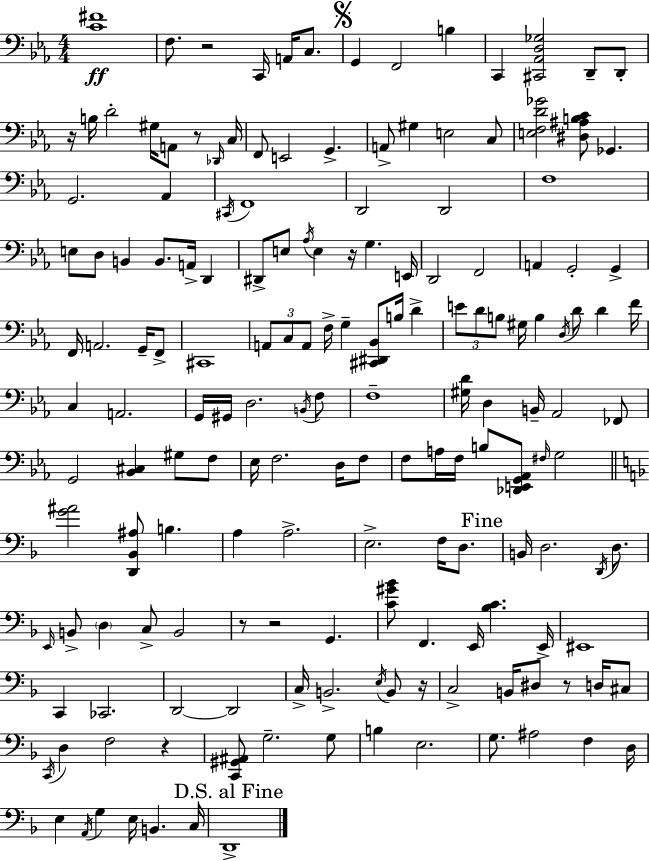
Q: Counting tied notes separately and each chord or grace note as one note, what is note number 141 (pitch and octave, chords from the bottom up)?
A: D3